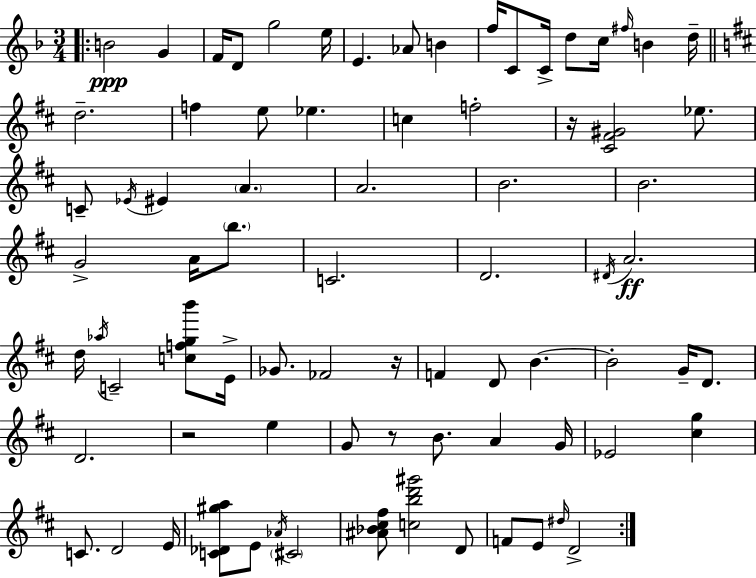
{
  \clef treble
  \numericTimeSignature
  \time 3/4
  \key d \minor
  \repeat volta 2 { \bar ".|:" b'2\ppp g'4 | f'16 d'8 g''2 e''16 | e'4. aes'8 b'4 | f''16 c'8 c'16-> d''8 c''16 \grace { fis''16 } b'4 d''16-- | \break \bar "||" \break \key d \major d''2.-- | f''4 e''8 ees''4. | c''4 f''2-. | r16 <cis' fis' gis'>2 ees''8. | \break c'8-- \acciaccatura { ees'16 } eis'4 \parenthesize a'4. | a'2. | b'2. | b'2. | \break g'2-> a'16 \parenthesize b''8. | c'2. | d'2. | \acciaccatura { dis'16 } a'2.\ff | \break d''16 \acciaccatura { aes''16 } c'2-- <c'' f'' g'' b'''>8 e'16-> | ges'8. fes'2 r16 | f'4 d'8 b'4.~ | b'2-. g'16-- d'8. | \break d'2. | r2 e''4 | g'8 r8 b'8. a'4 g'16 | ees'2 <cis'' g''>4 | \break c'8. d'2 e'16 | <c' des' gis'' a''>8 e'8 \acciaccatura { aes'16 } \parenthesize cis'2 | <ais' bes' cis'' fis''>8 <c'' b'' d''' gis'''>2 d'8 | f'8 e'8 \grace { dis''16 } d'2-> | \break }
}